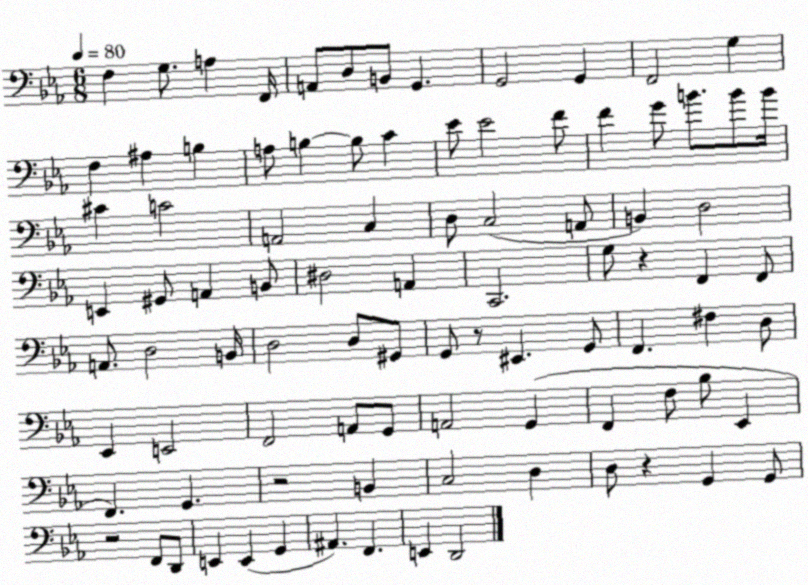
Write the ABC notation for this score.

X:1
T:
M:6/8
L:1/8
Q:1/4=80
K:Eb clef=bass
F,2 G,3/2 =A,2 F,,/2 | =A,, D, =B,, G,,3 | G,,4 G,,2 | F,,4 G,2 |
F,2 ^A,2 =B,2 | =A, =B,2- =B, C2 | E E4 F | F2 G =B3/2 =B =B/2 |
^C2 =C4 | =A,,4 C,2 | D, (C,4 =A,, | =B,,2) D,4 |
=E,,2 ^G,, =A,,2 =B,, | ^D,4 =A,,2 | C,,6 | G, z2 F,,2 F,, |
=A,,3/2 D,4 =B,,/2 | D,4 D, ^G,, | G,, z ^E,,3 G,, | F,,3 ^F,2 D, |
E,,2 =E,,4 | F,,4 =A,, G,, | =A,,4 (G,,2 | F,,2 F, B, E,,2 |
F,,3) G,,3 | z4 =B,,2 | C,4 D,2 | D, z2 G,,2 G,, |
z4 F,, D,, | =E,,2 (=E,,2 G,,2 | ^A,,3) F,,3 | =E,,2 D,,4 |]